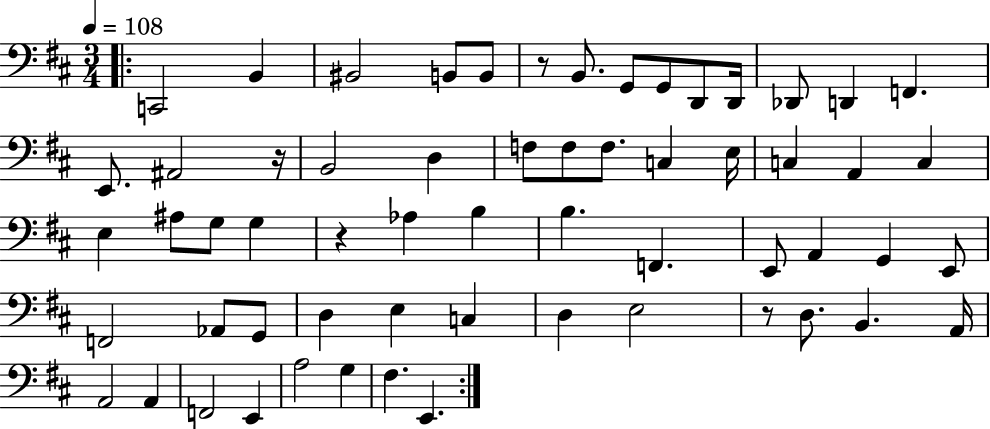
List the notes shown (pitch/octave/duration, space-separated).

C2/h B2/q B#2/h B2/e B2/e R/e B2/e. G2/e G2/e D2/e D2/s Db2/e D2/q F2/q. E2/e. A#2/h R/s B2/h D3/q F3/e F3/e F3/e. C3/q E3/s C3/q A2/q C3/q E3/q A#3/e G3/e G3/q R/q Ab3/q B3/q B3/q. F2/q. E2/e A2/q G2/q E2/e F2/h Ab2/e G2/e D3/q E3/q C3/q D3/q E3/h R/e D3/e. B2/q. A2/s A2/h A2/q F2/h E2/q A3/h G3/q F#3/q. E2/q.